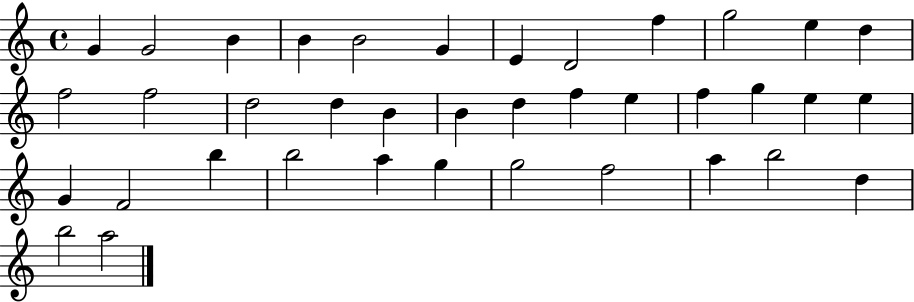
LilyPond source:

{
  \clef treble
  \time 4/4
  \defaultTimeSignature
  \key c \major
  g'4 g'2 b'4 | b'4 b'2 g'4 | e'4 d'2 f''4 | g''2 e''4 d''4 | \break f''2 f''2 | d''2 d''4 b'4 | b'4 d''4 f''4 e''4 | f''4 g''4 e''4 e''4 | \break g'4 f'2 b''4 | b''2 a''4 g''4 | g''2 f''2 | a''4 b''2 d''4 | \break b''2 a''2 | \bar "|."
}